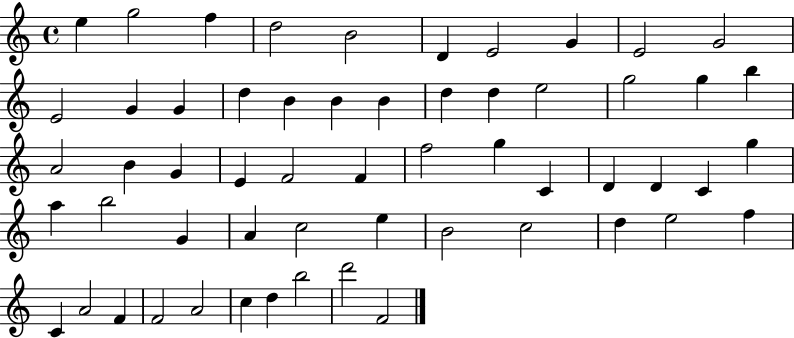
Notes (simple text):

E5/q G5/h F5/q D5/h B4/h D4/q E4/h G4/q E4/h G4/h E4/h G4/q G4/q D5/q B4/q B4/q B4/q D5/q D5/q E5/h G5/h G5/q B5/q A4/h B4/q G4/q E4/q F4/h F4/q F5/h G5/q C4/q D4/q D4/q C4/q G5/q A5/q B5/h G4/q A4/q C5/h E5/q B4/h C5/h D5/q E5/h F5/q C4/q A4/h F4/q F4/h A4/h C5/q D5/q B5/h D6/h F4/h